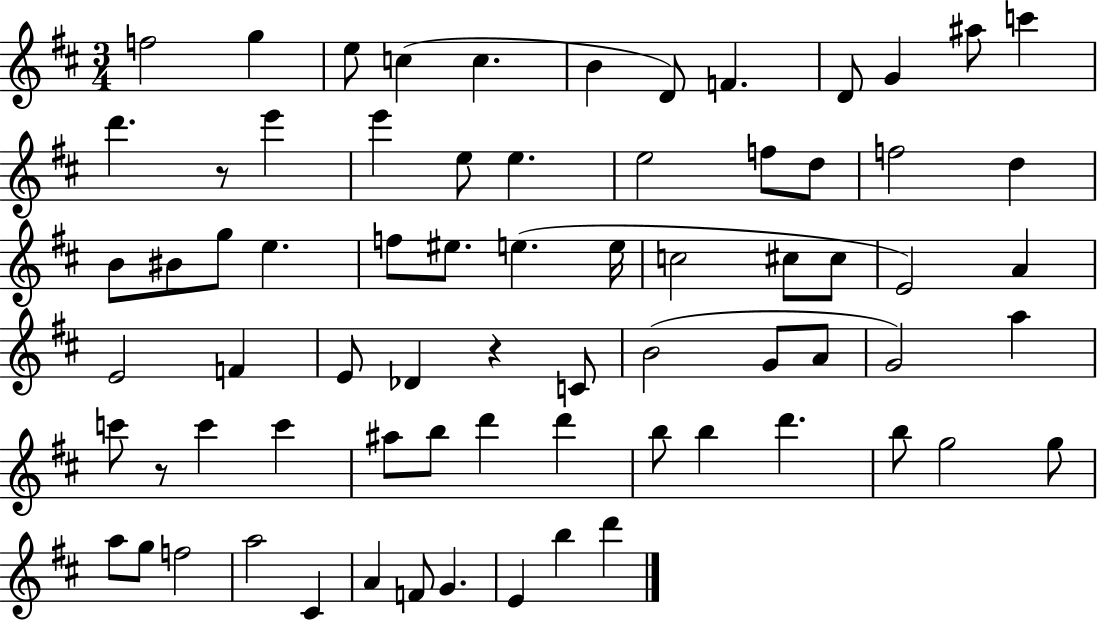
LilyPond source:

{
  \clef treble
  \numericTimeSignature
  \time 3/4
  \key d \major
  f''2 g''4 | e''8 c''4( c''4. | b'4 d'8) f'4. | d'8 g'4 ais''8 c'''4 | \break d'''4. r8 e'''4 | e'''4 e''8 e''4. | e''2 f''8 d''8 | f''2 d''4 | \break b'8 bis'8 g''8 e''4. | f''8 eis''8. e''4.( e''16 | c''2 cis''8 cis''8 | e'2) a'4 | \break e'2 f'4 | e'8 des'4 r4 c'8 | b'2( g'8 a'8 | g'2) a''4 | \break c'''8 r8 c'''4 c'''4 | ais''8 b''8 d'''4 d'''4 | b''8 b''4 d'''4. | b''8 g''2 g''8 | \break a''8 g''8 f''2 | a''2 cis'4 | a'4 f'8 g'4. | e'4 b''4 d'''4 | \break \bar "|."
}